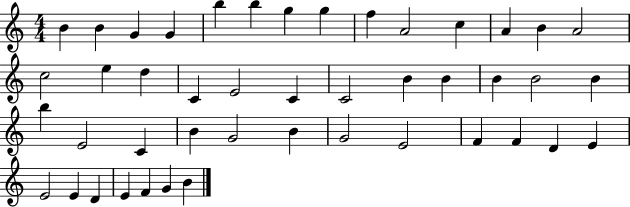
X:1
T:
M:4/4
L:1/8
K:C
B2 B2 G2 G2 | b2 b2 g2 g2 | f2 A4 c2 | A2 B2 A4 |
c4 e2 d2 | C2 E4 C2 | C4 B2 B2 | B2 B4 B2 |
b2 E4 C2 | B2 G4 B2 | G4 E4 | F2 F2 D2 E2 |
E4 E2 D2 | E2 F2 G2 B2 |]